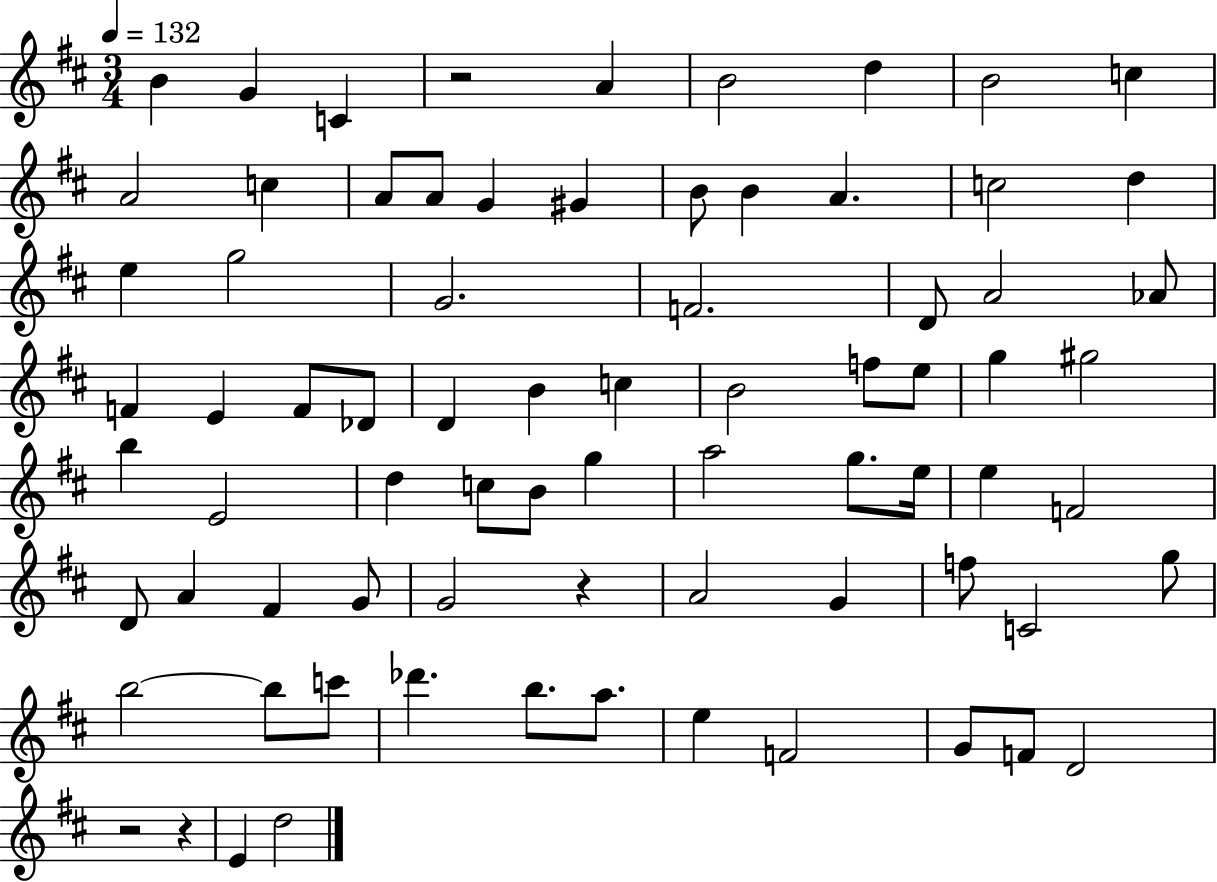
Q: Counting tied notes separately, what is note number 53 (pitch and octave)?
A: G4